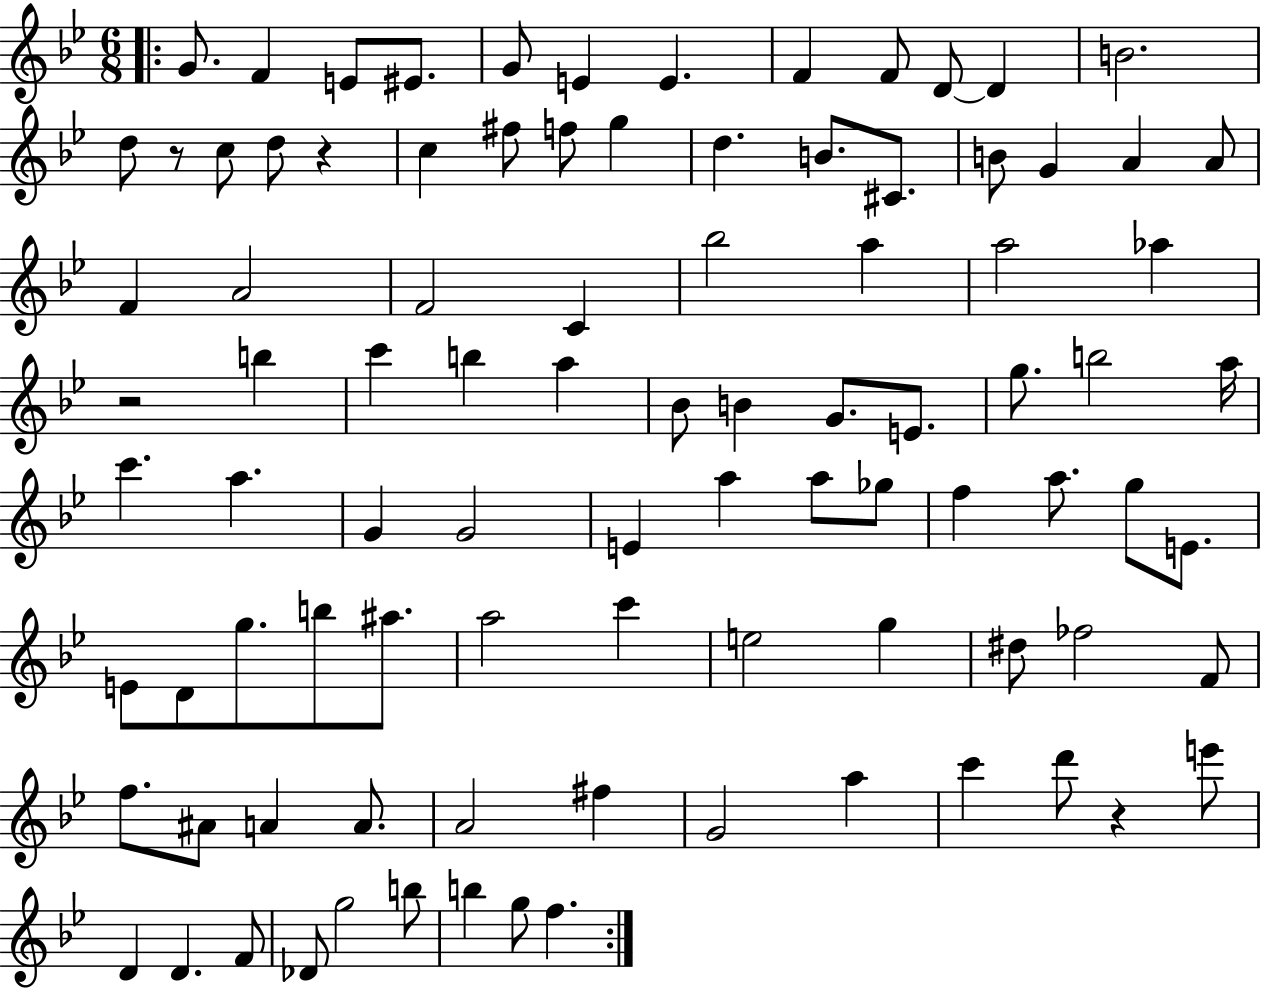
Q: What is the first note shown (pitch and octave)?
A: G4